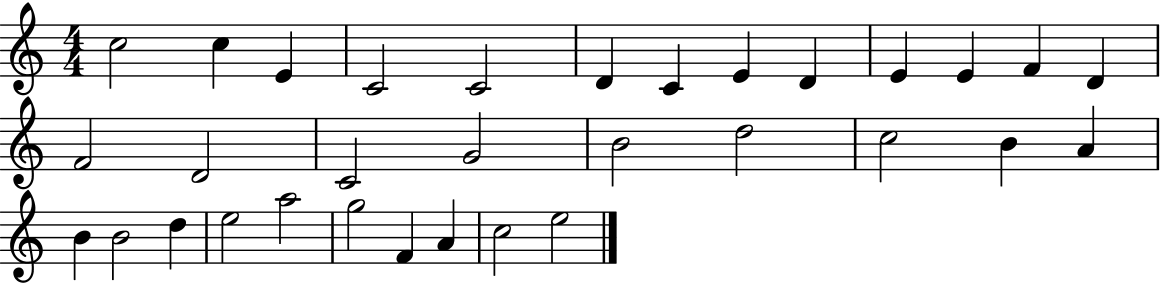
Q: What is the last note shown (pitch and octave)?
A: E5